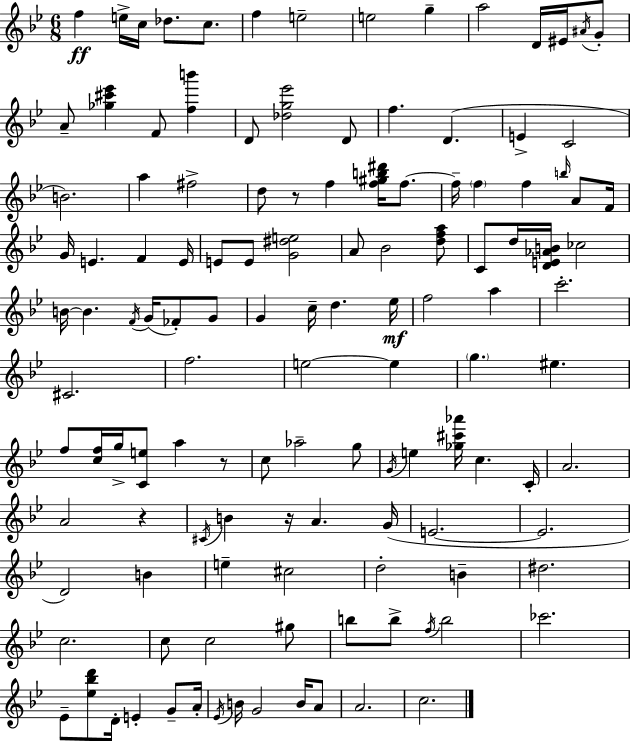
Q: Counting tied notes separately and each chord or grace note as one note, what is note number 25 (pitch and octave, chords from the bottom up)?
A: C4